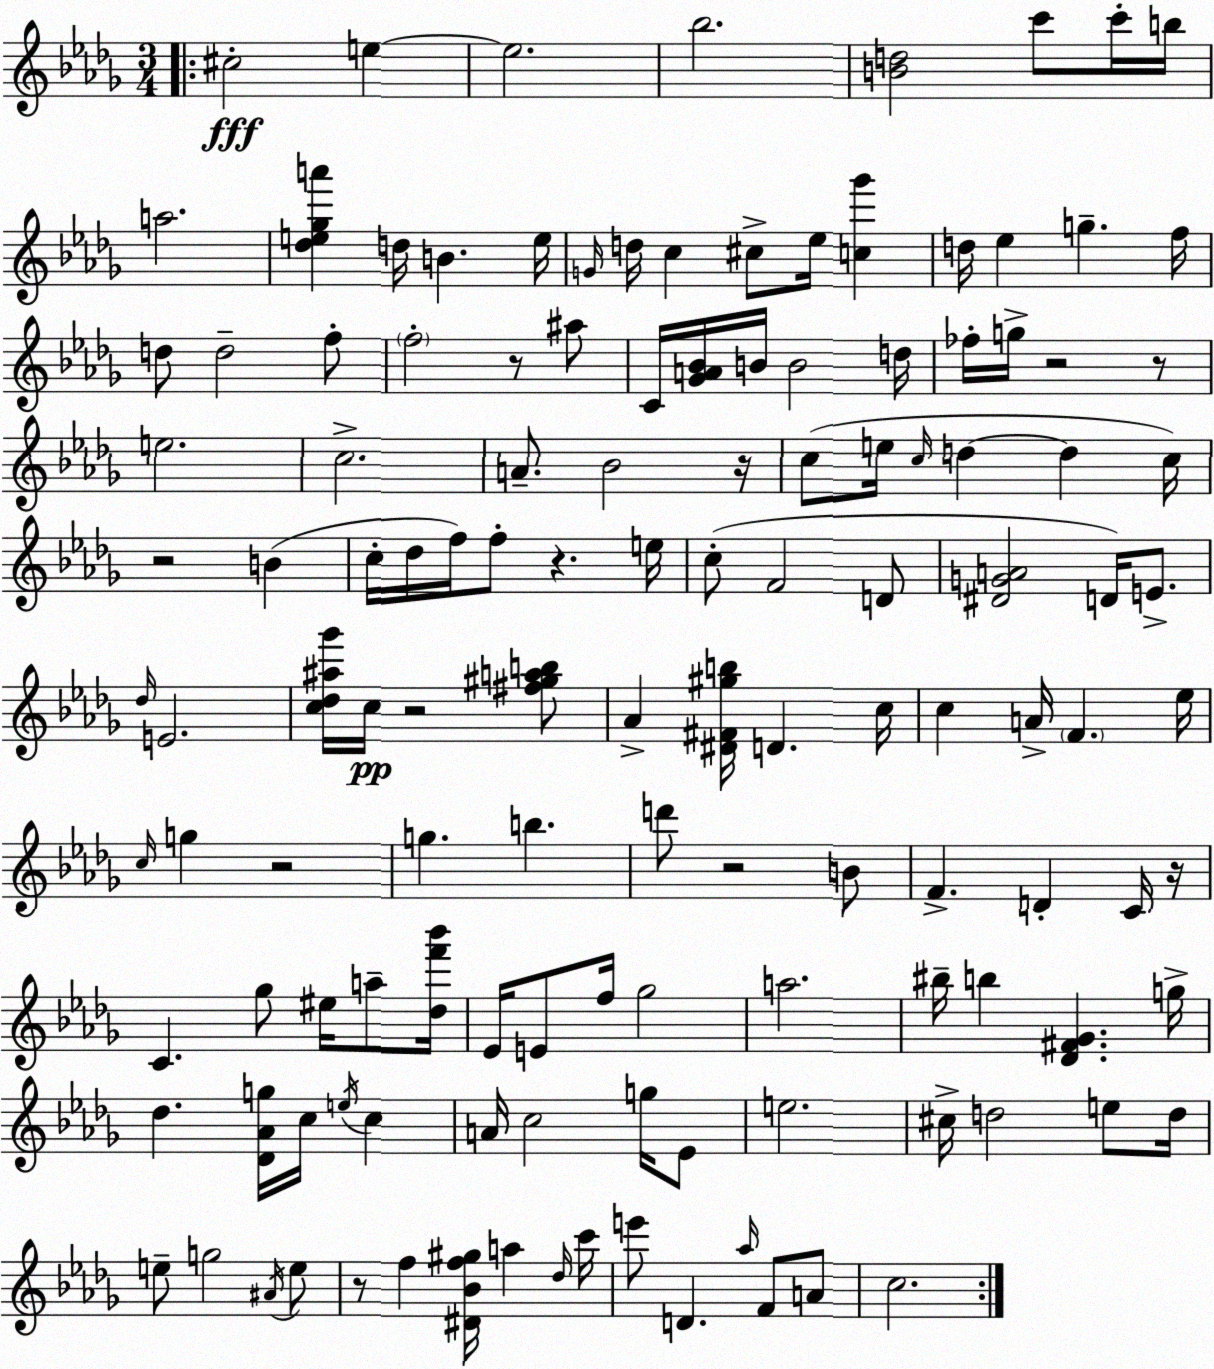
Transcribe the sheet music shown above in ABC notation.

X:1
T:
M:3/4
L:1/8
K:Bbm
|: !fff!.^c4 =e2- | =e6 | b6 | [=B=d]4 c' .c'/2 =b/2 |
=a6 | [d=eg=a']2 =d/2 =B3 =e/2 | {=G/2} =d/2 c2 !accent!^c e/2 [=c_g']2 | =d/2 e2 !tenuto!=g3 f/2 |
=d !tenuto!=d4 .f | .f4 z ^a | C/2 [G=AB]/2 =B/2 =B4 =d/2 | ._f/2 !accent!=g/2 z4 z |
=e6 | !accent!c6 | !tenuto!=A3/2 B4 z/2 | (c =e/2 {c/2} =d2- =d2 c/2) |
z4 (=B2 | .c/2 d/2 f/2) .f z3 =e/2 | (.c F4 =D | [^D=G=A]4 =D/2) !accent!=E3/2 |
{d/2} =E6 | [cd^ag']/2 !pp!c/2 z4 [^f^g=a=b] | !accent!A2 [^D^F^g=b]/2 =D3 c/2 | c2 !accent!=A/2 F3 e/2 |
{c/2} =g2 z4 | =g3 =b3 | =d' z4 =B | !accent!F3 .=D2 C/2 z/2 |
C3 g ^e/2 !tenuto!=a [df'b']/2 | E/2 =E f/2 g4 | =a6 | !tenuto!^b/2 =b2 [D^FG]3 !accent!=g/2 |
d3 [DA=g]/2 c/2 {/=e/2} c2 | =A/2 c4 =g/2 E | =e6 | !accent!^c/2 =d4 =e =d/2 |
!tenuto!=e =g4 {/^A/2} =e | z f2 [^DBf^g]/2 =a2 {_d/2} c'/2 | =e' =D3 {a/2} F =A | c6 :|